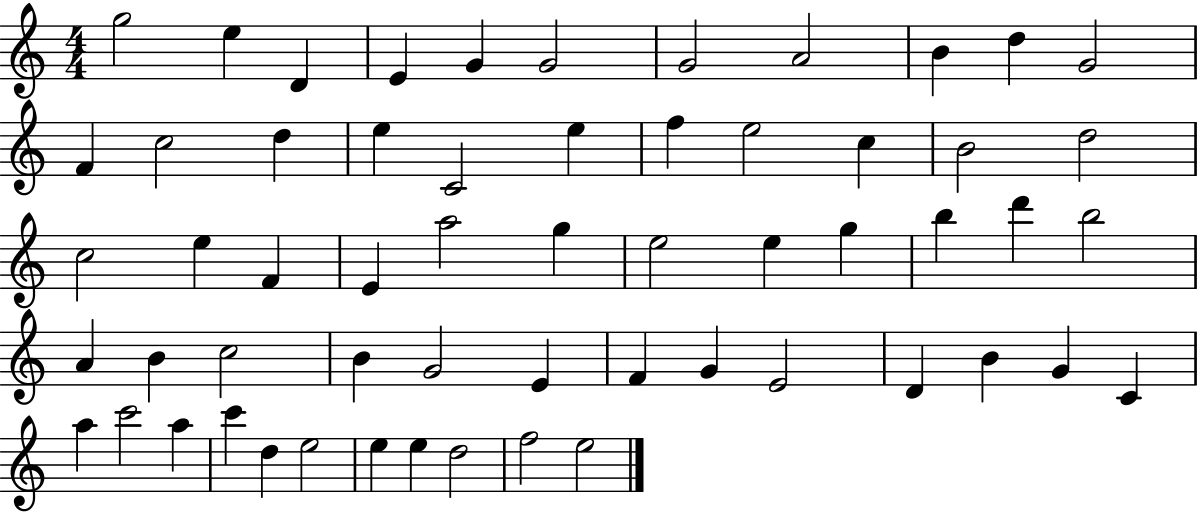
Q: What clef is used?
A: treble